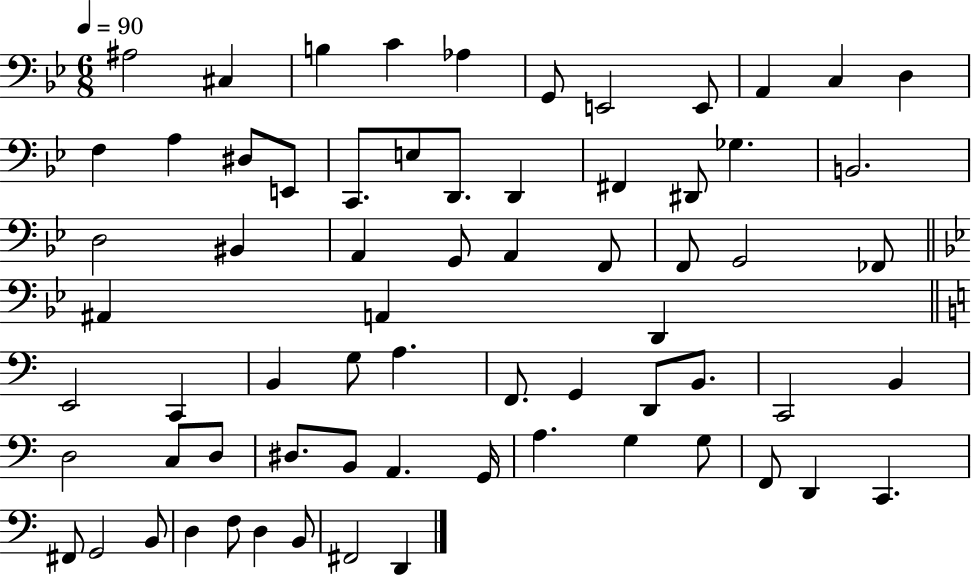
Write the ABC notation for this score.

X:1
T:
M:6/8
L:1/8
Q:1/4=90
K:Bb clef=bass
^A,4 ^C,2 | =B,2 C2 _A,2 | G,, =E,,4 =E,, | A,,2 C,2 D,2 |
F,2 A,2 ^D, =E,, | C,,3/2 =E, D,,3/2 D,,2 | ^F,,2 ^D,, _G,3 | =B,,6 |
D,4 ^B,,2 | A,,2 G,, A,,2 F,, | F,, G,,4 _F,, ||
K:Bb clef=bass
^A,,2 =A,,2 D,,2 ||
K:Am clef=bass
E,,4 C,,2 | B,,2 G, A,3 | F,,3/2 G,,2 D,, B,,3/2 | C,,4 B,,2 |
D,4 C, D, | ^D,3/2 B,, A,,3 G,,/2 | A,3 G,2 G, | F,, D,,2 C,,3 |
^F,, G,,4 B,, | D,2 F, D,2 B,, | ^F,,4 D,,2 |]